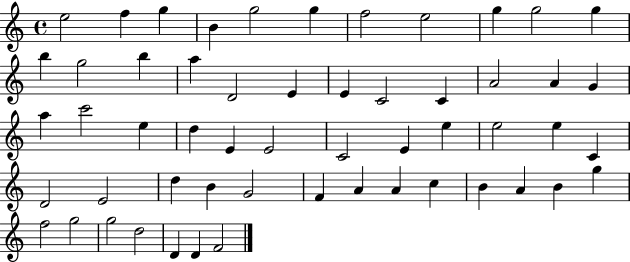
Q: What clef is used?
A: treble